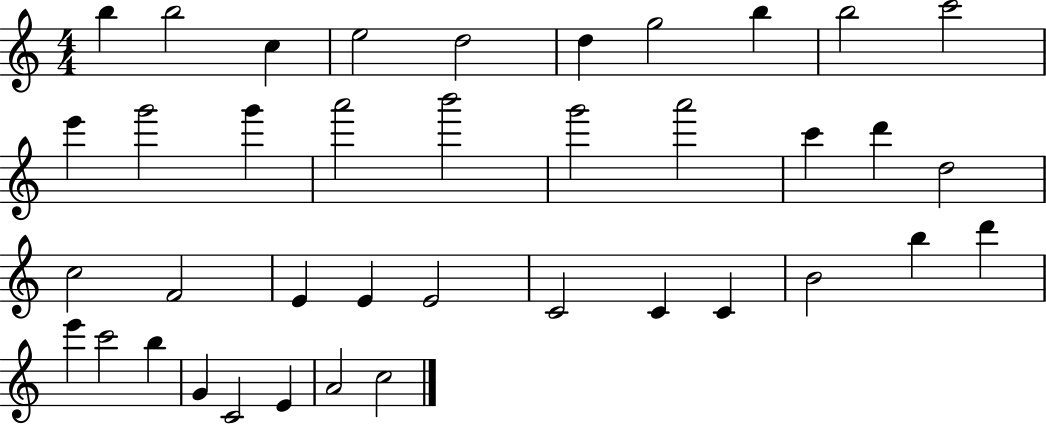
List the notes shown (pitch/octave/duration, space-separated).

B5/q B5/h C5/q E5/h D5/h D5/q G5/h B5/q B5/h C6/h E6/q G6/h G6/q A6/h B6/h G6/h A6/h C6/q D6/q D5/h C5/h F4/h E4/q E4/q E4/h C4/h C4/q C4/q B4/h B5/q D6/q E6/q C6/h B5/q G4/q C4/h E4/q A4/h C5/h